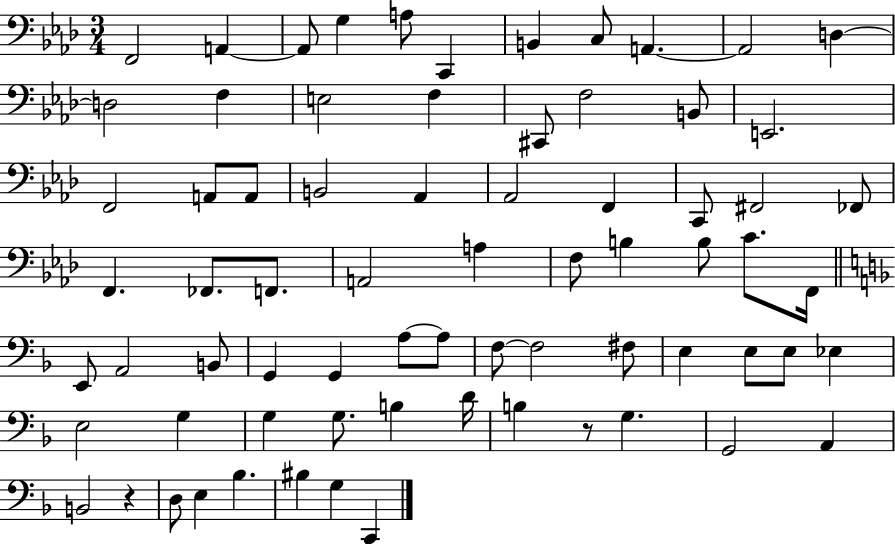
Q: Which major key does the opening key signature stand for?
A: Ab major